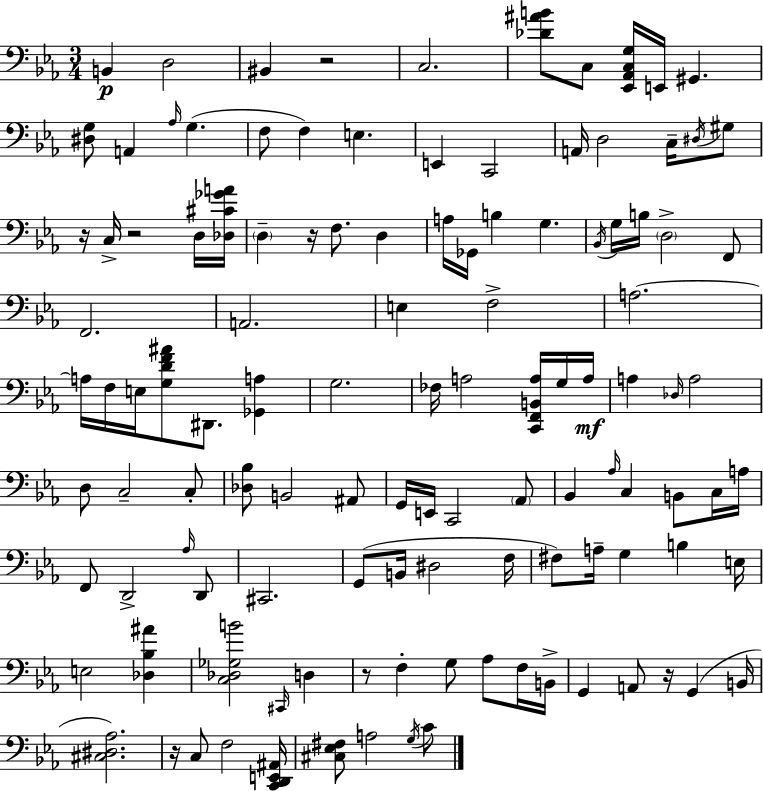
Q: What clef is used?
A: bass